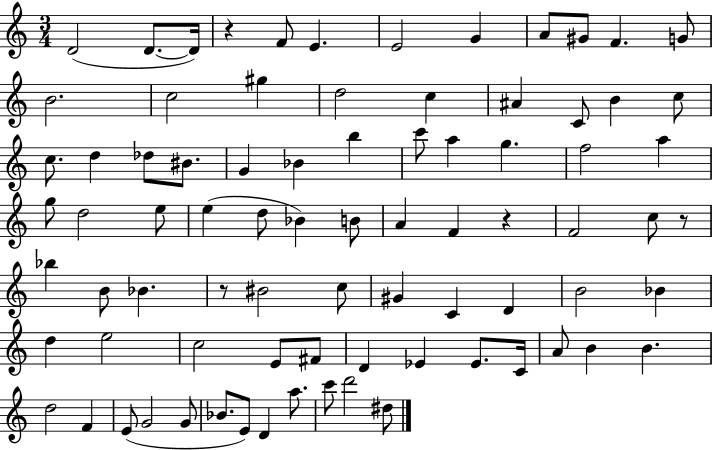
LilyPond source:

{
  \clef treble
  \numericTimeSignature
  \time 3/4
  \key c \major
  d'2( d'8.~ d'16) | r4 f'8 e'4. | e'2 g'4 | a'8 gis'8 f'4. g'8 | \break b'2. | c''2 gis''4 | d''2 c''4 | ais'4 c'8 b'4 c''8 | \break c''8. d''4 des''8 bis'8. | g'4 bes'4 b''4 | c'''8 a''4 g''4. | f''2 a''4 | \break g''8 d''2 e''8 | e''4( d''8 bes'4) b'8 | a'4 f'4 r4 | f'2 c''8 r8 | \break bes''4 b'8 bes'4. | r8 bis'2 c''8 | gis'4 c'4 d'4 | b'2 bes'4 | \break d''4 e''2 | c''2 e'8 fis'8 | d'4 ees'4 ees'8. c'16 | a'8 b'4 b'4. | \break d''2 f'4 | e'8( g'2 g'8 | bes'8. e'8) d'4 a''8. | c'''8 d'''2 dis''8 | \break \bar "|."
}